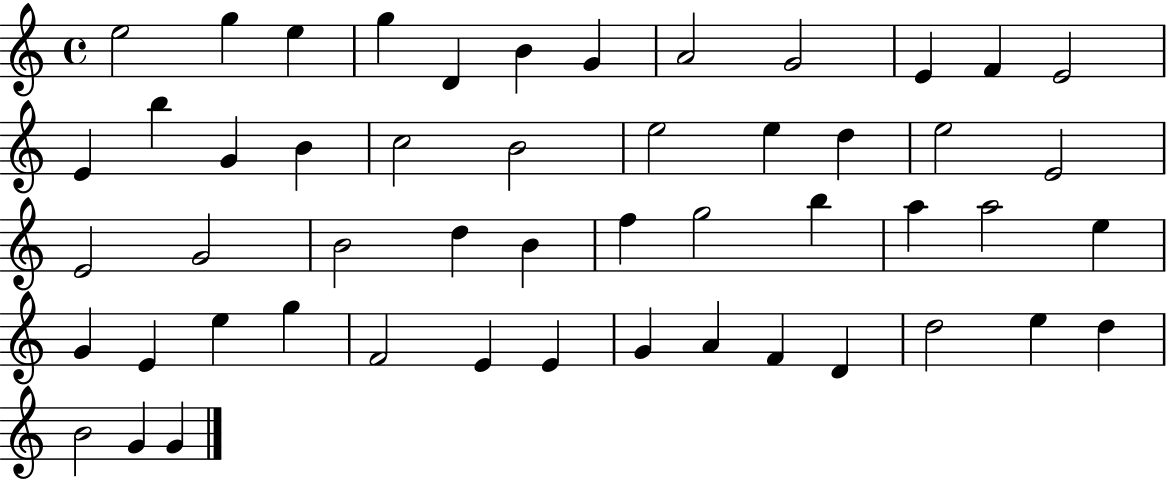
{
  \clef treble
  \time 4/4
  \defaultTimeSignature
  \key c \major
  e''2 g''4 e''4 | g''4 d'4 b'4 g'4 | a'2 g'2 | e'4 f'4 e'2 | \break e'4 b''4 g'4 b'4 | c''2 b'2 | e''2 e''4 d''4 | e''2 e'2 | \break e'2 g'2 | b'2 d''4 b'4 | f''4 g''2 b''4 | a''4 a''2 e''4 | \break g'4 e'4 e''4 g''4 | f'2 e'4 e'4 | g'4 a'4 f'4 d'4 | d''2 e''4 d''4 | \break b'2 g'4 g'4 | \bar "|."
}